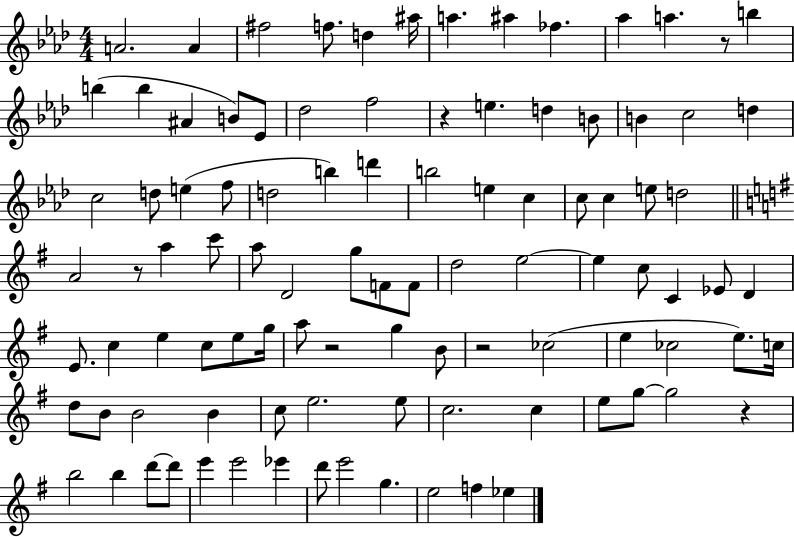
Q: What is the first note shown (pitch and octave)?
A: A4